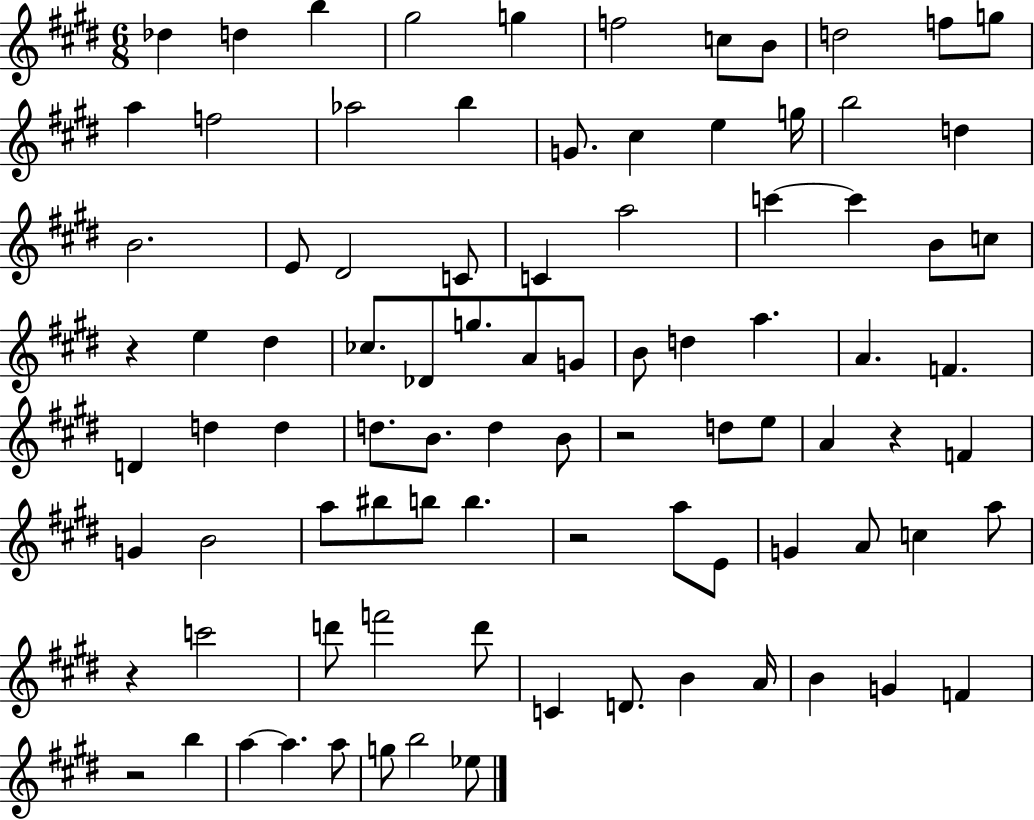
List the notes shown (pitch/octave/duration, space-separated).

Db5/q D5/q B5/q G#5/h G5/q F5/h C5/e B4/e D5/h F5/e G5/e A5/q F5/h Ab5/h B5/q G4/e. C#5/q E5/q G5/s B5/h D5/q B4/h. E4/e D#4/h C4/e C4/q A5/h C6/q C6/q B4/e C5/e R/q E5/q D#5/q Cb5/e. Db4/e G5/e. A4/e G4/e B4/e D5/q A5/q. A4/q. F4/q. D4/q D5/q D5/q D5/e. B4/e. D5/q B4/e R/h D5/e E5/e A4/q R/q F4/q G4/q B4/h A5/e B#5/e B5/e B5/q. R/h A5/e E4/e G4/q A4/e C5/q A5/e R/q C6/h D6/e F6/h D6/e C4/q D4/e. B4/q A4/s B4/q G4/q F4/q R/h B5/q A5/q A5/q. A5/e G5/e B5/h Eb5/e